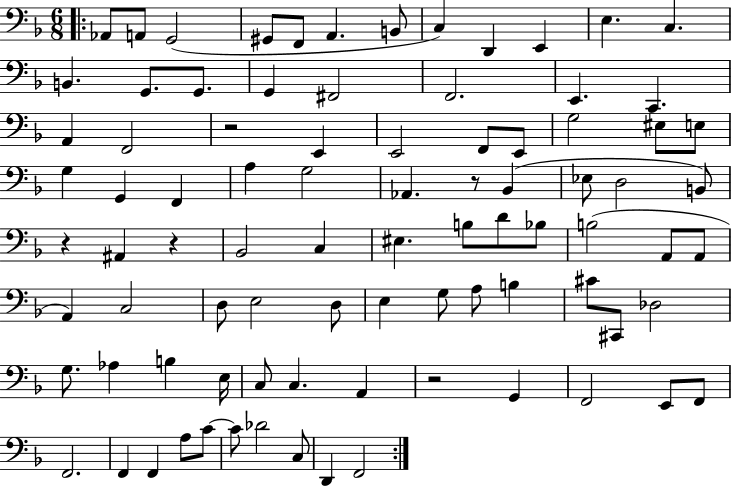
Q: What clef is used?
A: bass